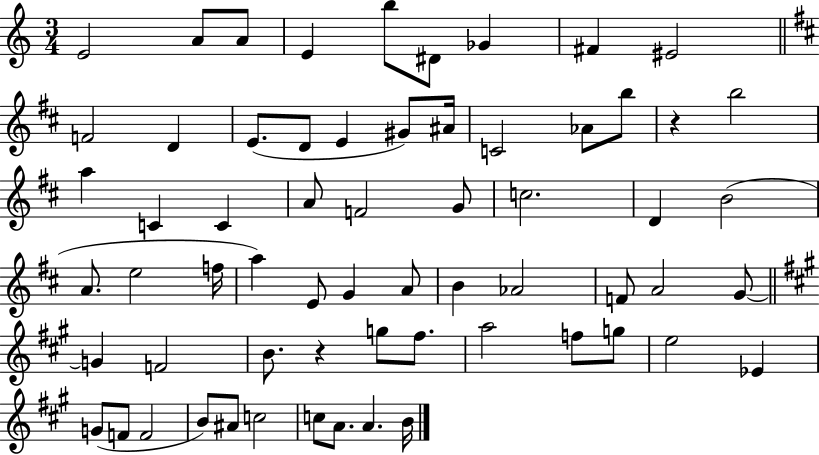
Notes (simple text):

E4/h A4/e A4/e E4/q B5/e D#4/e Gb4/q F#4/q E#4/h F4/h D4/q E4/e. D4/e E4/q G#4/e A#4/s C4/h Ab4/e B5/e R/q B5/h A5/q C4/q C4/q A4/e F4/h G4/e C5/h. D4/q B4/h A4/e. E5/h F5/s A5/q E4/e G4/q A4/e B4/q Ab4/h F4/e A4/h G4/e G4/q F4/h B4/e. R/q G5/e F#5/e. A5/h F5/e G5/e E5/h Eb4/q G4/e F4/e F4/h B4/e A#4/e C5/h C5/e A4/e. A4/q. B4/s